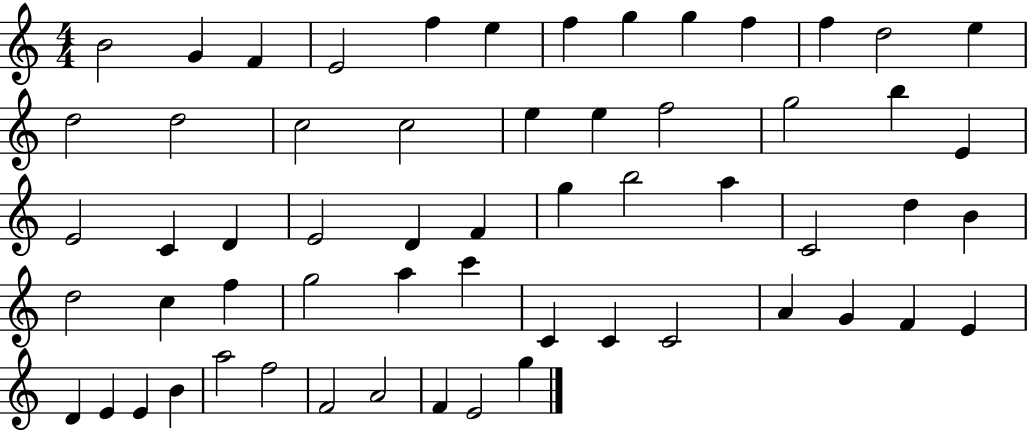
{
  \clef treble
  \numericTimeSignature
  \time 4/4
  \key c \major
  b'2 g'4 f'4 | e'2 f''4 e''4 | f''4 g''4 g''4 f''4 | f''4 d''2 e''4 | \break d''2 d''2 | c''2 c''2 | e''4 e''4 f''2 | g''2 b''4 e'4 | \break e'2 c'4 d'4 | e'2 d'4 f'4 | g''4 b''2 a''4 | c'2 d''4 b'4 | \break d''2 c''4 f''4 | g''2 a''4 c'''4 | c'4 c'4 c'2 | a'4 g'4 f'4 e'4 | \break d'4 e'4 e'4 b'4 | a''2 f''2 | f'2 a'2 | f'4 e'2 g''4 | \break \bar "|."
}